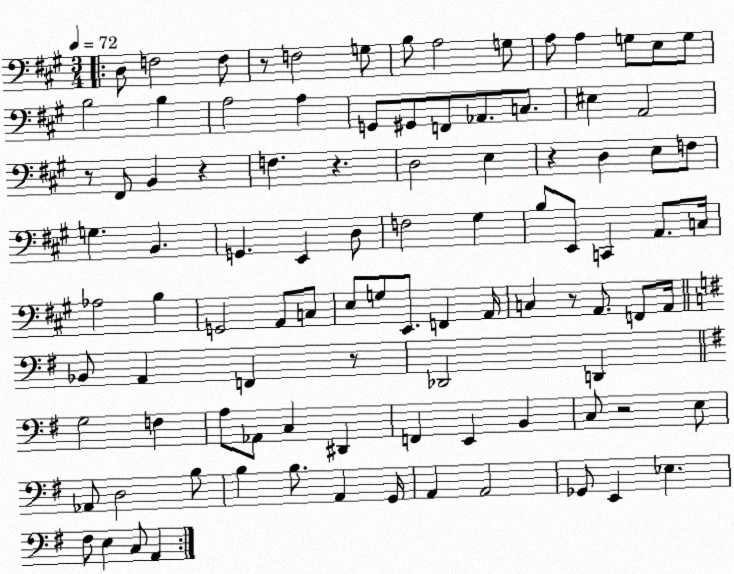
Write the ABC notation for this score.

X:1
T:
M:3/4
L:1/8
Q:1/4=72
K:A clef=bass
|: D, =F,4 =F, | z =F,4 =G, | B, A,4 =G, | A, A,2 =G, E, =G, |
B,4 B,2 | A,4 A,2 | =G,, ^G,, =F,, _A,,3/2 =C,3/2 | ^E,2 A,,4 |
z F,, B,,2 z2 | =F,3 z3 | D,4 E,2 | z2 D,2 E, =F, |
=G,3 B,,3 | =G,,3 E,,2 D, | =F,4 G,2 | B, E,, =C,,2 A,,3/2 =C,/2 |
_A,4 B,2 | =G,,4 A,, =C, | E, =G, E,,3/2 =F,,2 A,,/2 | =C,2 z A,,3/2 =F,, A,,/2 ||
K:G clef=bass
_B,, A,,2 =F,,2 z | _D,,4 =D,,2 ||
K:G clef=bass
G,4 =F,2 | A, _A,, C,2 ^D,,2 | =F,,2 E,,2 B,,2 | C, z4 E, |
_A,, D,4 B, | B,2 B,3/2 A,,2 G,,/2 | A,,2 A,,4 | _G,, E,,2 _E,3 |
F, E,2 C, A,,2 :|